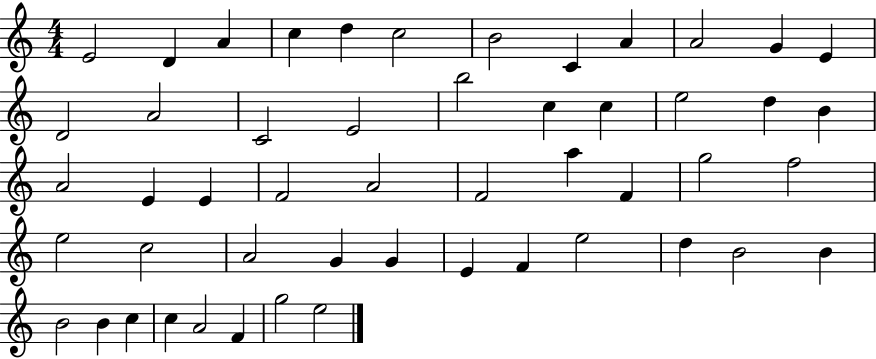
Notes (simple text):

E4/h D4/q A4/q C5/q D5/q C5/h B4/h C4/q A4/q A4/h G4/q E4/q D4/h A4/h C4/h E4/h B5/h C5/q C5/q E5/h D5/q B4/q A4/h E4/q E4/q F4/h A4/h F4/h A5/q F4/q G5/h F5/h E5/h C5/h A4/h G4/q G4/q E4/q F4/q E5/h D5/q B4/h B4/q B4/h B4/q C5/q C5/q A4/h F4/q G5/h E5/h